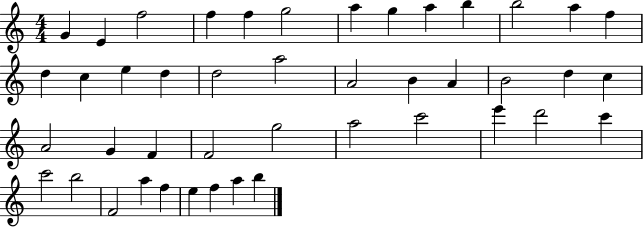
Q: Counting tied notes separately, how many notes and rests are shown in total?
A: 44